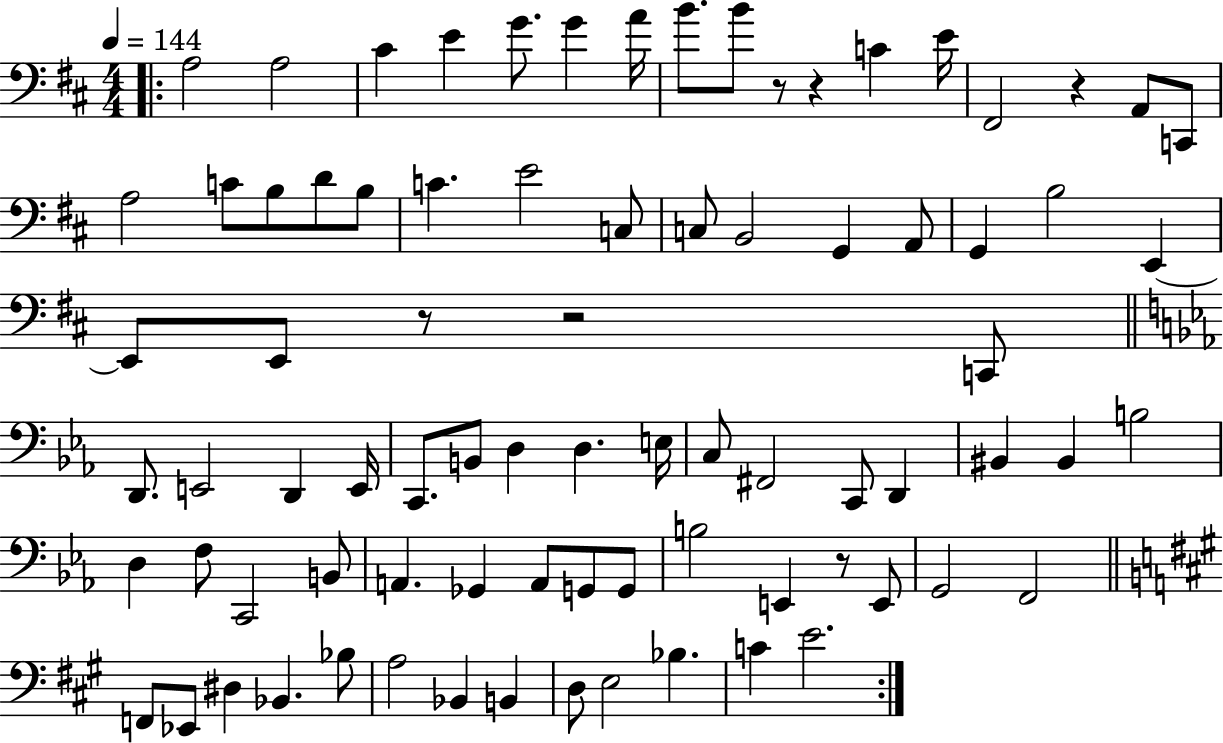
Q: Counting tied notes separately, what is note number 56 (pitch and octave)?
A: G2